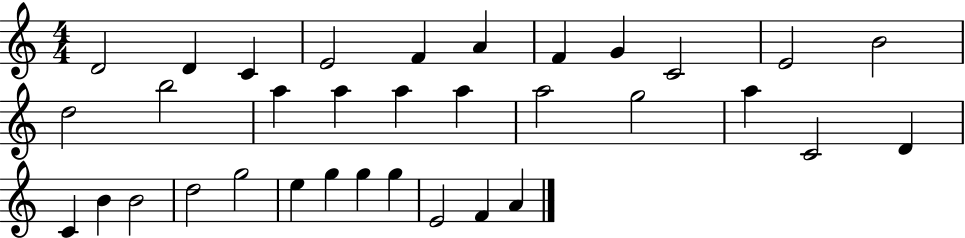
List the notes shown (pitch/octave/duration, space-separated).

D4/h D4/q C4/q E4/h F4/q A4/q F4/q G4/q C4/h E4/h B4/h D5/h B5/h A5/q A5/q A5/q A5/q A5/h G5/h A5/q C4/h D4/q C4/q B4/q B4/h D5/h G5/h E5/q G5/q G5/q G5/q E4/h F4/q A4/q